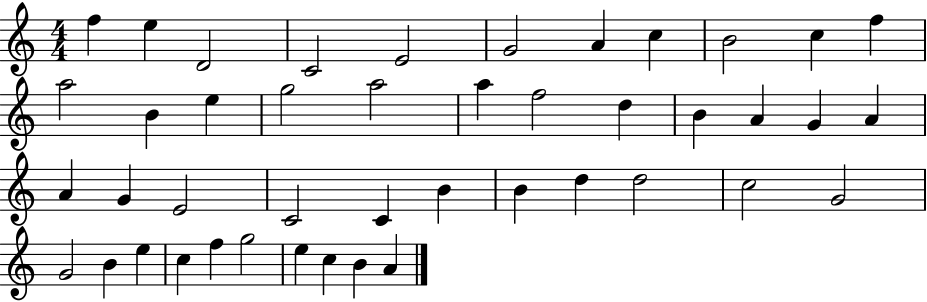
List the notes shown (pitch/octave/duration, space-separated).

F5/q E5/q D4/h C4/h E4/h G4/h A4/q C5/q B4/h C5/q F5/q A5/h B4/q E5/q G5/h A5/h A5/q F5/h D5/q B4/q A4/q G4/q A4/q A4/q G4/q E4/h C4/h C4/q B4/q B4/q D5/q D5/h C5/h G4/h G4/h B4/q E5/q C5/q F5/q G5/h E5/q C5/q B4/q A4/q